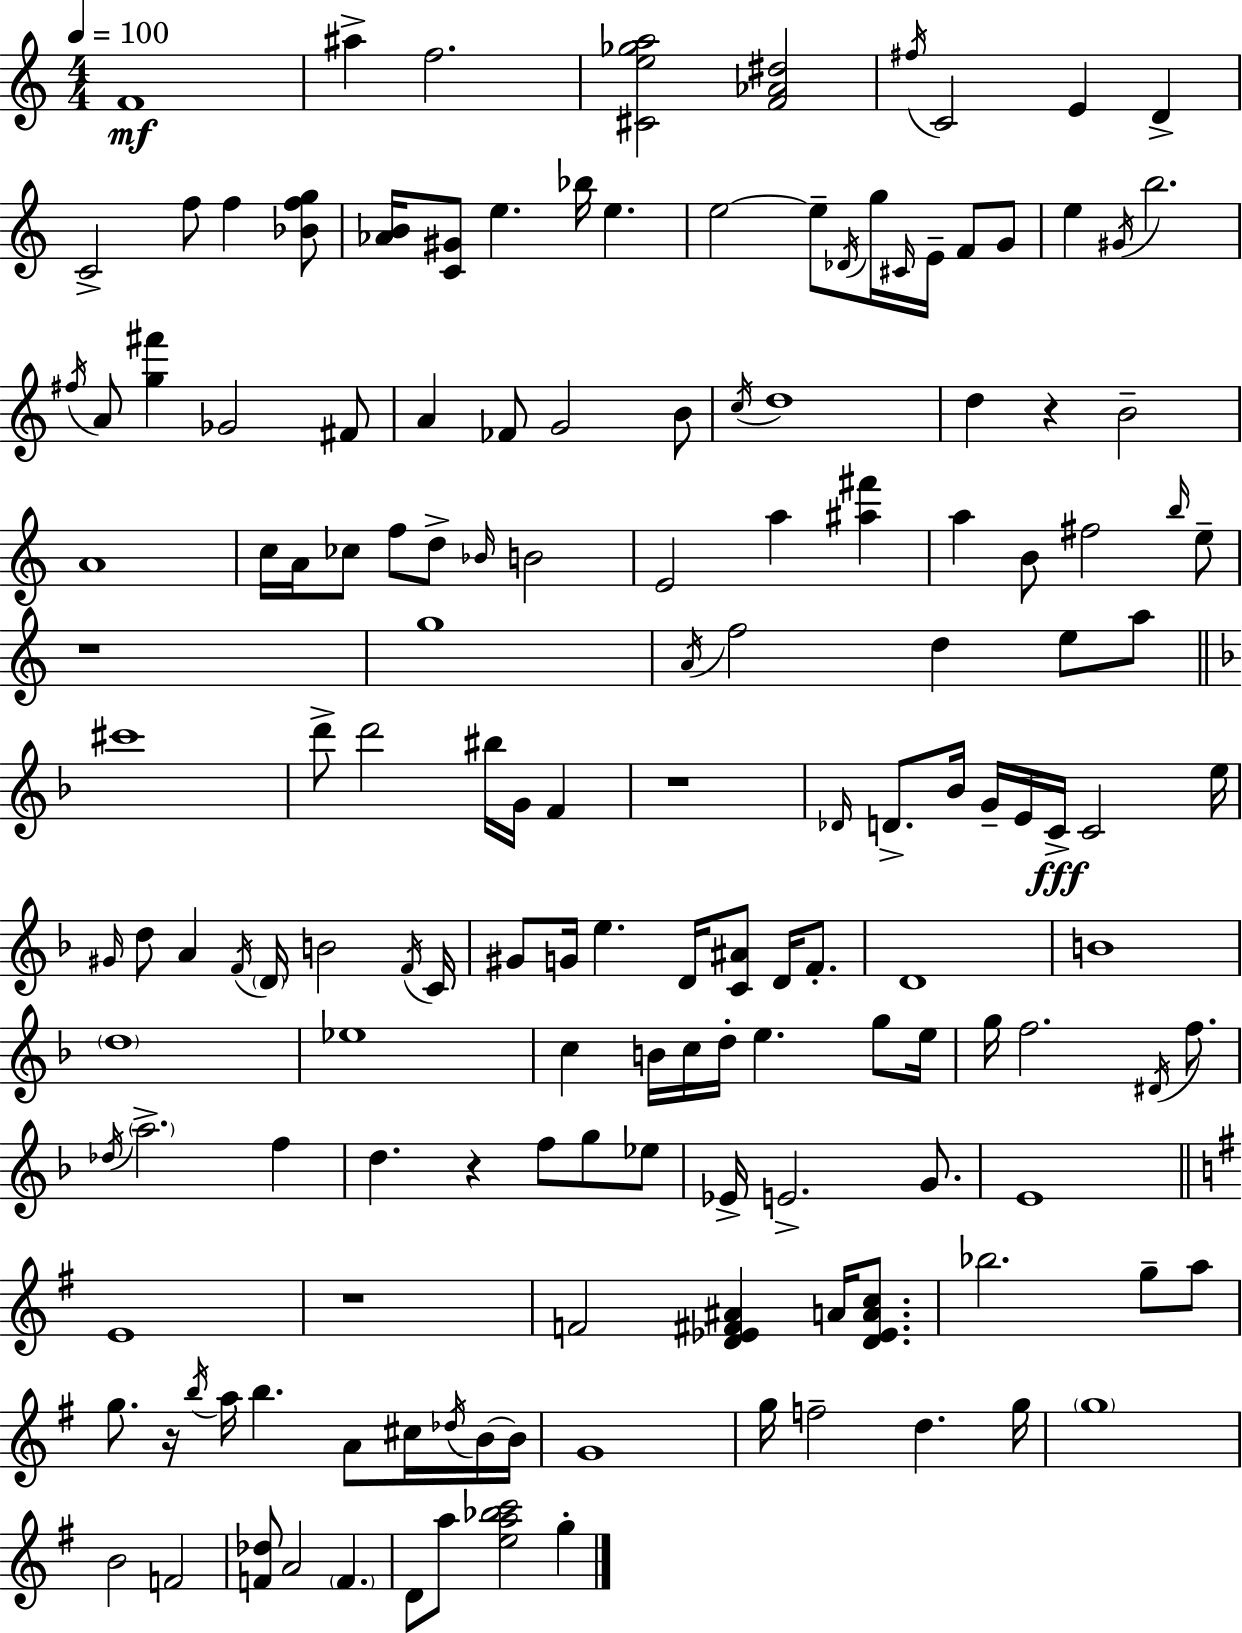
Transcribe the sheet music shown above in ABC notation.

X:1
T:
M:4/4
L:1/8
Q:1/4=100
K:Am
!mf!F8 | !accent!^a2 f6 | [^Ce_ga]4 [F_A^d]4 | {/^f/2} C4 E2 !accent!D2 |
!accent!C4 f f2 [_Bfg] | [_AB]/2 [C^G] e3 _b/2 e3 | e4- !tenuto!e {/_D/2} g/2 {^C/2} !tenuto!E/2 F G | e2 {/^G/2} b6 |
{/^f/2} A [g^f']2 _G4 ^F | A2 _F G4 B | {/c/2} d8 | d2 z2 !tenuto!B4 |
A8 | c/2 A/2 _c f !accent!d {_B/2} =B4 | E4 a2 [^a^f']2 | a2 B ^f4 {b/2} !tenuto!e |
z8 | g8 | {/A/2} f4 d2 e a ||
K:Dm
^c'8 | !accent!d' d'4 ^b/2 G/2 F2 | z8 | {_D/2} !accent!=D3/2 B/2 !tenuto!G/2 E/2 !fff!!accent!C/2 C4 e/2 |
{^G/2} d A2 {/F/2} D/2 =B4 {/F/2} C/2 | ^G =G/2 e3 D/2 [C^A] D/2 .F3/2 | D8 | =B8 |
d8 | _e8 | c2 =B/2 c/2 .d/2 e3 g e/2 | g/2 f6 {/^D/2} f3/2 |
{/_d/2} !accent!a6 f2 | d3 z2 f g _e | !accent!_E/2 !accent!=E6 G3/2 | E8 ||
K:G
E8 | z8 | =F4 [D_E^F^A]2 =A/2 [D_E=Ac]3/2 | _b6 !tenuto!g a |
g3/2 z/2 {/b/2} a/2 b3 A ^c/2 {/_d/2} B/2- B/2 | G8 | g/2 !tenuto!=f4 d3 g/2 | g8 |
B4 =F4 | [=F_d] A4 =F3 | D a [ea_bc']4 .g2 |]